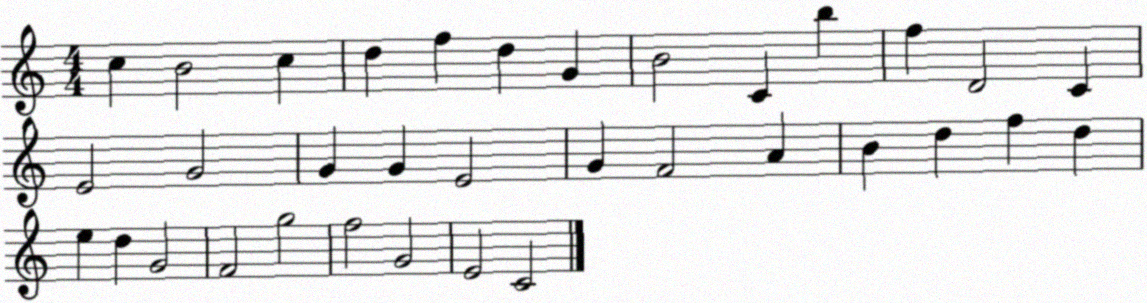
X:1
T:
M:4/4
L:1/8
K:C
c2 B4 c2 | d2 f2 d2 G2 | B4 C2 b2 | f2 D4 C2 |
E4 G4 | G2 G2 E4 | G2 F4 A2 | B2 d2 f2 d2 |
e2 d2 G4 | F4 g4 | f4 G4 | E4 C4 |]